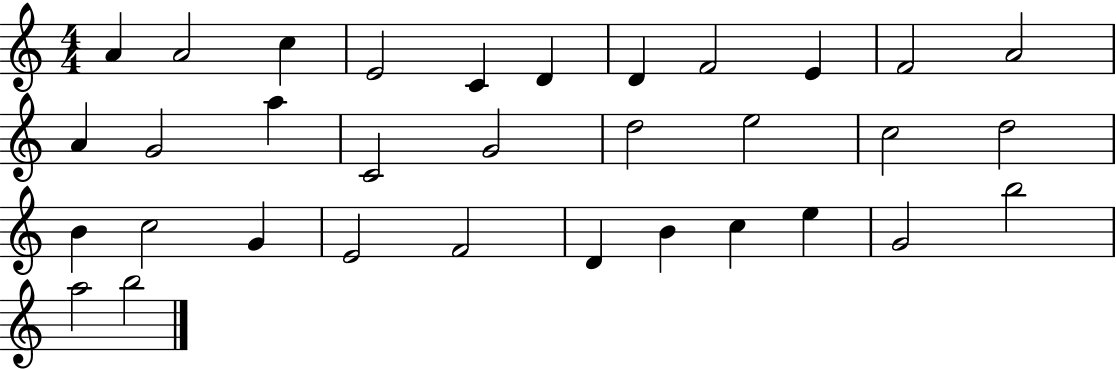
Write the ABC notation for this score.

X:1
T:
M:4/4
L:1/8
K:C
A2 A4 c2 | E4 C2 D2 | D2 F4 E2 | F4 A4 |
A2 G4 a2 | C4 G4 | d4 e4 | c4 d4 |
B2 c4 G2 | E4 F4 | D2 B2 c2 e2 | G4 b4 |
a4 b4 |]